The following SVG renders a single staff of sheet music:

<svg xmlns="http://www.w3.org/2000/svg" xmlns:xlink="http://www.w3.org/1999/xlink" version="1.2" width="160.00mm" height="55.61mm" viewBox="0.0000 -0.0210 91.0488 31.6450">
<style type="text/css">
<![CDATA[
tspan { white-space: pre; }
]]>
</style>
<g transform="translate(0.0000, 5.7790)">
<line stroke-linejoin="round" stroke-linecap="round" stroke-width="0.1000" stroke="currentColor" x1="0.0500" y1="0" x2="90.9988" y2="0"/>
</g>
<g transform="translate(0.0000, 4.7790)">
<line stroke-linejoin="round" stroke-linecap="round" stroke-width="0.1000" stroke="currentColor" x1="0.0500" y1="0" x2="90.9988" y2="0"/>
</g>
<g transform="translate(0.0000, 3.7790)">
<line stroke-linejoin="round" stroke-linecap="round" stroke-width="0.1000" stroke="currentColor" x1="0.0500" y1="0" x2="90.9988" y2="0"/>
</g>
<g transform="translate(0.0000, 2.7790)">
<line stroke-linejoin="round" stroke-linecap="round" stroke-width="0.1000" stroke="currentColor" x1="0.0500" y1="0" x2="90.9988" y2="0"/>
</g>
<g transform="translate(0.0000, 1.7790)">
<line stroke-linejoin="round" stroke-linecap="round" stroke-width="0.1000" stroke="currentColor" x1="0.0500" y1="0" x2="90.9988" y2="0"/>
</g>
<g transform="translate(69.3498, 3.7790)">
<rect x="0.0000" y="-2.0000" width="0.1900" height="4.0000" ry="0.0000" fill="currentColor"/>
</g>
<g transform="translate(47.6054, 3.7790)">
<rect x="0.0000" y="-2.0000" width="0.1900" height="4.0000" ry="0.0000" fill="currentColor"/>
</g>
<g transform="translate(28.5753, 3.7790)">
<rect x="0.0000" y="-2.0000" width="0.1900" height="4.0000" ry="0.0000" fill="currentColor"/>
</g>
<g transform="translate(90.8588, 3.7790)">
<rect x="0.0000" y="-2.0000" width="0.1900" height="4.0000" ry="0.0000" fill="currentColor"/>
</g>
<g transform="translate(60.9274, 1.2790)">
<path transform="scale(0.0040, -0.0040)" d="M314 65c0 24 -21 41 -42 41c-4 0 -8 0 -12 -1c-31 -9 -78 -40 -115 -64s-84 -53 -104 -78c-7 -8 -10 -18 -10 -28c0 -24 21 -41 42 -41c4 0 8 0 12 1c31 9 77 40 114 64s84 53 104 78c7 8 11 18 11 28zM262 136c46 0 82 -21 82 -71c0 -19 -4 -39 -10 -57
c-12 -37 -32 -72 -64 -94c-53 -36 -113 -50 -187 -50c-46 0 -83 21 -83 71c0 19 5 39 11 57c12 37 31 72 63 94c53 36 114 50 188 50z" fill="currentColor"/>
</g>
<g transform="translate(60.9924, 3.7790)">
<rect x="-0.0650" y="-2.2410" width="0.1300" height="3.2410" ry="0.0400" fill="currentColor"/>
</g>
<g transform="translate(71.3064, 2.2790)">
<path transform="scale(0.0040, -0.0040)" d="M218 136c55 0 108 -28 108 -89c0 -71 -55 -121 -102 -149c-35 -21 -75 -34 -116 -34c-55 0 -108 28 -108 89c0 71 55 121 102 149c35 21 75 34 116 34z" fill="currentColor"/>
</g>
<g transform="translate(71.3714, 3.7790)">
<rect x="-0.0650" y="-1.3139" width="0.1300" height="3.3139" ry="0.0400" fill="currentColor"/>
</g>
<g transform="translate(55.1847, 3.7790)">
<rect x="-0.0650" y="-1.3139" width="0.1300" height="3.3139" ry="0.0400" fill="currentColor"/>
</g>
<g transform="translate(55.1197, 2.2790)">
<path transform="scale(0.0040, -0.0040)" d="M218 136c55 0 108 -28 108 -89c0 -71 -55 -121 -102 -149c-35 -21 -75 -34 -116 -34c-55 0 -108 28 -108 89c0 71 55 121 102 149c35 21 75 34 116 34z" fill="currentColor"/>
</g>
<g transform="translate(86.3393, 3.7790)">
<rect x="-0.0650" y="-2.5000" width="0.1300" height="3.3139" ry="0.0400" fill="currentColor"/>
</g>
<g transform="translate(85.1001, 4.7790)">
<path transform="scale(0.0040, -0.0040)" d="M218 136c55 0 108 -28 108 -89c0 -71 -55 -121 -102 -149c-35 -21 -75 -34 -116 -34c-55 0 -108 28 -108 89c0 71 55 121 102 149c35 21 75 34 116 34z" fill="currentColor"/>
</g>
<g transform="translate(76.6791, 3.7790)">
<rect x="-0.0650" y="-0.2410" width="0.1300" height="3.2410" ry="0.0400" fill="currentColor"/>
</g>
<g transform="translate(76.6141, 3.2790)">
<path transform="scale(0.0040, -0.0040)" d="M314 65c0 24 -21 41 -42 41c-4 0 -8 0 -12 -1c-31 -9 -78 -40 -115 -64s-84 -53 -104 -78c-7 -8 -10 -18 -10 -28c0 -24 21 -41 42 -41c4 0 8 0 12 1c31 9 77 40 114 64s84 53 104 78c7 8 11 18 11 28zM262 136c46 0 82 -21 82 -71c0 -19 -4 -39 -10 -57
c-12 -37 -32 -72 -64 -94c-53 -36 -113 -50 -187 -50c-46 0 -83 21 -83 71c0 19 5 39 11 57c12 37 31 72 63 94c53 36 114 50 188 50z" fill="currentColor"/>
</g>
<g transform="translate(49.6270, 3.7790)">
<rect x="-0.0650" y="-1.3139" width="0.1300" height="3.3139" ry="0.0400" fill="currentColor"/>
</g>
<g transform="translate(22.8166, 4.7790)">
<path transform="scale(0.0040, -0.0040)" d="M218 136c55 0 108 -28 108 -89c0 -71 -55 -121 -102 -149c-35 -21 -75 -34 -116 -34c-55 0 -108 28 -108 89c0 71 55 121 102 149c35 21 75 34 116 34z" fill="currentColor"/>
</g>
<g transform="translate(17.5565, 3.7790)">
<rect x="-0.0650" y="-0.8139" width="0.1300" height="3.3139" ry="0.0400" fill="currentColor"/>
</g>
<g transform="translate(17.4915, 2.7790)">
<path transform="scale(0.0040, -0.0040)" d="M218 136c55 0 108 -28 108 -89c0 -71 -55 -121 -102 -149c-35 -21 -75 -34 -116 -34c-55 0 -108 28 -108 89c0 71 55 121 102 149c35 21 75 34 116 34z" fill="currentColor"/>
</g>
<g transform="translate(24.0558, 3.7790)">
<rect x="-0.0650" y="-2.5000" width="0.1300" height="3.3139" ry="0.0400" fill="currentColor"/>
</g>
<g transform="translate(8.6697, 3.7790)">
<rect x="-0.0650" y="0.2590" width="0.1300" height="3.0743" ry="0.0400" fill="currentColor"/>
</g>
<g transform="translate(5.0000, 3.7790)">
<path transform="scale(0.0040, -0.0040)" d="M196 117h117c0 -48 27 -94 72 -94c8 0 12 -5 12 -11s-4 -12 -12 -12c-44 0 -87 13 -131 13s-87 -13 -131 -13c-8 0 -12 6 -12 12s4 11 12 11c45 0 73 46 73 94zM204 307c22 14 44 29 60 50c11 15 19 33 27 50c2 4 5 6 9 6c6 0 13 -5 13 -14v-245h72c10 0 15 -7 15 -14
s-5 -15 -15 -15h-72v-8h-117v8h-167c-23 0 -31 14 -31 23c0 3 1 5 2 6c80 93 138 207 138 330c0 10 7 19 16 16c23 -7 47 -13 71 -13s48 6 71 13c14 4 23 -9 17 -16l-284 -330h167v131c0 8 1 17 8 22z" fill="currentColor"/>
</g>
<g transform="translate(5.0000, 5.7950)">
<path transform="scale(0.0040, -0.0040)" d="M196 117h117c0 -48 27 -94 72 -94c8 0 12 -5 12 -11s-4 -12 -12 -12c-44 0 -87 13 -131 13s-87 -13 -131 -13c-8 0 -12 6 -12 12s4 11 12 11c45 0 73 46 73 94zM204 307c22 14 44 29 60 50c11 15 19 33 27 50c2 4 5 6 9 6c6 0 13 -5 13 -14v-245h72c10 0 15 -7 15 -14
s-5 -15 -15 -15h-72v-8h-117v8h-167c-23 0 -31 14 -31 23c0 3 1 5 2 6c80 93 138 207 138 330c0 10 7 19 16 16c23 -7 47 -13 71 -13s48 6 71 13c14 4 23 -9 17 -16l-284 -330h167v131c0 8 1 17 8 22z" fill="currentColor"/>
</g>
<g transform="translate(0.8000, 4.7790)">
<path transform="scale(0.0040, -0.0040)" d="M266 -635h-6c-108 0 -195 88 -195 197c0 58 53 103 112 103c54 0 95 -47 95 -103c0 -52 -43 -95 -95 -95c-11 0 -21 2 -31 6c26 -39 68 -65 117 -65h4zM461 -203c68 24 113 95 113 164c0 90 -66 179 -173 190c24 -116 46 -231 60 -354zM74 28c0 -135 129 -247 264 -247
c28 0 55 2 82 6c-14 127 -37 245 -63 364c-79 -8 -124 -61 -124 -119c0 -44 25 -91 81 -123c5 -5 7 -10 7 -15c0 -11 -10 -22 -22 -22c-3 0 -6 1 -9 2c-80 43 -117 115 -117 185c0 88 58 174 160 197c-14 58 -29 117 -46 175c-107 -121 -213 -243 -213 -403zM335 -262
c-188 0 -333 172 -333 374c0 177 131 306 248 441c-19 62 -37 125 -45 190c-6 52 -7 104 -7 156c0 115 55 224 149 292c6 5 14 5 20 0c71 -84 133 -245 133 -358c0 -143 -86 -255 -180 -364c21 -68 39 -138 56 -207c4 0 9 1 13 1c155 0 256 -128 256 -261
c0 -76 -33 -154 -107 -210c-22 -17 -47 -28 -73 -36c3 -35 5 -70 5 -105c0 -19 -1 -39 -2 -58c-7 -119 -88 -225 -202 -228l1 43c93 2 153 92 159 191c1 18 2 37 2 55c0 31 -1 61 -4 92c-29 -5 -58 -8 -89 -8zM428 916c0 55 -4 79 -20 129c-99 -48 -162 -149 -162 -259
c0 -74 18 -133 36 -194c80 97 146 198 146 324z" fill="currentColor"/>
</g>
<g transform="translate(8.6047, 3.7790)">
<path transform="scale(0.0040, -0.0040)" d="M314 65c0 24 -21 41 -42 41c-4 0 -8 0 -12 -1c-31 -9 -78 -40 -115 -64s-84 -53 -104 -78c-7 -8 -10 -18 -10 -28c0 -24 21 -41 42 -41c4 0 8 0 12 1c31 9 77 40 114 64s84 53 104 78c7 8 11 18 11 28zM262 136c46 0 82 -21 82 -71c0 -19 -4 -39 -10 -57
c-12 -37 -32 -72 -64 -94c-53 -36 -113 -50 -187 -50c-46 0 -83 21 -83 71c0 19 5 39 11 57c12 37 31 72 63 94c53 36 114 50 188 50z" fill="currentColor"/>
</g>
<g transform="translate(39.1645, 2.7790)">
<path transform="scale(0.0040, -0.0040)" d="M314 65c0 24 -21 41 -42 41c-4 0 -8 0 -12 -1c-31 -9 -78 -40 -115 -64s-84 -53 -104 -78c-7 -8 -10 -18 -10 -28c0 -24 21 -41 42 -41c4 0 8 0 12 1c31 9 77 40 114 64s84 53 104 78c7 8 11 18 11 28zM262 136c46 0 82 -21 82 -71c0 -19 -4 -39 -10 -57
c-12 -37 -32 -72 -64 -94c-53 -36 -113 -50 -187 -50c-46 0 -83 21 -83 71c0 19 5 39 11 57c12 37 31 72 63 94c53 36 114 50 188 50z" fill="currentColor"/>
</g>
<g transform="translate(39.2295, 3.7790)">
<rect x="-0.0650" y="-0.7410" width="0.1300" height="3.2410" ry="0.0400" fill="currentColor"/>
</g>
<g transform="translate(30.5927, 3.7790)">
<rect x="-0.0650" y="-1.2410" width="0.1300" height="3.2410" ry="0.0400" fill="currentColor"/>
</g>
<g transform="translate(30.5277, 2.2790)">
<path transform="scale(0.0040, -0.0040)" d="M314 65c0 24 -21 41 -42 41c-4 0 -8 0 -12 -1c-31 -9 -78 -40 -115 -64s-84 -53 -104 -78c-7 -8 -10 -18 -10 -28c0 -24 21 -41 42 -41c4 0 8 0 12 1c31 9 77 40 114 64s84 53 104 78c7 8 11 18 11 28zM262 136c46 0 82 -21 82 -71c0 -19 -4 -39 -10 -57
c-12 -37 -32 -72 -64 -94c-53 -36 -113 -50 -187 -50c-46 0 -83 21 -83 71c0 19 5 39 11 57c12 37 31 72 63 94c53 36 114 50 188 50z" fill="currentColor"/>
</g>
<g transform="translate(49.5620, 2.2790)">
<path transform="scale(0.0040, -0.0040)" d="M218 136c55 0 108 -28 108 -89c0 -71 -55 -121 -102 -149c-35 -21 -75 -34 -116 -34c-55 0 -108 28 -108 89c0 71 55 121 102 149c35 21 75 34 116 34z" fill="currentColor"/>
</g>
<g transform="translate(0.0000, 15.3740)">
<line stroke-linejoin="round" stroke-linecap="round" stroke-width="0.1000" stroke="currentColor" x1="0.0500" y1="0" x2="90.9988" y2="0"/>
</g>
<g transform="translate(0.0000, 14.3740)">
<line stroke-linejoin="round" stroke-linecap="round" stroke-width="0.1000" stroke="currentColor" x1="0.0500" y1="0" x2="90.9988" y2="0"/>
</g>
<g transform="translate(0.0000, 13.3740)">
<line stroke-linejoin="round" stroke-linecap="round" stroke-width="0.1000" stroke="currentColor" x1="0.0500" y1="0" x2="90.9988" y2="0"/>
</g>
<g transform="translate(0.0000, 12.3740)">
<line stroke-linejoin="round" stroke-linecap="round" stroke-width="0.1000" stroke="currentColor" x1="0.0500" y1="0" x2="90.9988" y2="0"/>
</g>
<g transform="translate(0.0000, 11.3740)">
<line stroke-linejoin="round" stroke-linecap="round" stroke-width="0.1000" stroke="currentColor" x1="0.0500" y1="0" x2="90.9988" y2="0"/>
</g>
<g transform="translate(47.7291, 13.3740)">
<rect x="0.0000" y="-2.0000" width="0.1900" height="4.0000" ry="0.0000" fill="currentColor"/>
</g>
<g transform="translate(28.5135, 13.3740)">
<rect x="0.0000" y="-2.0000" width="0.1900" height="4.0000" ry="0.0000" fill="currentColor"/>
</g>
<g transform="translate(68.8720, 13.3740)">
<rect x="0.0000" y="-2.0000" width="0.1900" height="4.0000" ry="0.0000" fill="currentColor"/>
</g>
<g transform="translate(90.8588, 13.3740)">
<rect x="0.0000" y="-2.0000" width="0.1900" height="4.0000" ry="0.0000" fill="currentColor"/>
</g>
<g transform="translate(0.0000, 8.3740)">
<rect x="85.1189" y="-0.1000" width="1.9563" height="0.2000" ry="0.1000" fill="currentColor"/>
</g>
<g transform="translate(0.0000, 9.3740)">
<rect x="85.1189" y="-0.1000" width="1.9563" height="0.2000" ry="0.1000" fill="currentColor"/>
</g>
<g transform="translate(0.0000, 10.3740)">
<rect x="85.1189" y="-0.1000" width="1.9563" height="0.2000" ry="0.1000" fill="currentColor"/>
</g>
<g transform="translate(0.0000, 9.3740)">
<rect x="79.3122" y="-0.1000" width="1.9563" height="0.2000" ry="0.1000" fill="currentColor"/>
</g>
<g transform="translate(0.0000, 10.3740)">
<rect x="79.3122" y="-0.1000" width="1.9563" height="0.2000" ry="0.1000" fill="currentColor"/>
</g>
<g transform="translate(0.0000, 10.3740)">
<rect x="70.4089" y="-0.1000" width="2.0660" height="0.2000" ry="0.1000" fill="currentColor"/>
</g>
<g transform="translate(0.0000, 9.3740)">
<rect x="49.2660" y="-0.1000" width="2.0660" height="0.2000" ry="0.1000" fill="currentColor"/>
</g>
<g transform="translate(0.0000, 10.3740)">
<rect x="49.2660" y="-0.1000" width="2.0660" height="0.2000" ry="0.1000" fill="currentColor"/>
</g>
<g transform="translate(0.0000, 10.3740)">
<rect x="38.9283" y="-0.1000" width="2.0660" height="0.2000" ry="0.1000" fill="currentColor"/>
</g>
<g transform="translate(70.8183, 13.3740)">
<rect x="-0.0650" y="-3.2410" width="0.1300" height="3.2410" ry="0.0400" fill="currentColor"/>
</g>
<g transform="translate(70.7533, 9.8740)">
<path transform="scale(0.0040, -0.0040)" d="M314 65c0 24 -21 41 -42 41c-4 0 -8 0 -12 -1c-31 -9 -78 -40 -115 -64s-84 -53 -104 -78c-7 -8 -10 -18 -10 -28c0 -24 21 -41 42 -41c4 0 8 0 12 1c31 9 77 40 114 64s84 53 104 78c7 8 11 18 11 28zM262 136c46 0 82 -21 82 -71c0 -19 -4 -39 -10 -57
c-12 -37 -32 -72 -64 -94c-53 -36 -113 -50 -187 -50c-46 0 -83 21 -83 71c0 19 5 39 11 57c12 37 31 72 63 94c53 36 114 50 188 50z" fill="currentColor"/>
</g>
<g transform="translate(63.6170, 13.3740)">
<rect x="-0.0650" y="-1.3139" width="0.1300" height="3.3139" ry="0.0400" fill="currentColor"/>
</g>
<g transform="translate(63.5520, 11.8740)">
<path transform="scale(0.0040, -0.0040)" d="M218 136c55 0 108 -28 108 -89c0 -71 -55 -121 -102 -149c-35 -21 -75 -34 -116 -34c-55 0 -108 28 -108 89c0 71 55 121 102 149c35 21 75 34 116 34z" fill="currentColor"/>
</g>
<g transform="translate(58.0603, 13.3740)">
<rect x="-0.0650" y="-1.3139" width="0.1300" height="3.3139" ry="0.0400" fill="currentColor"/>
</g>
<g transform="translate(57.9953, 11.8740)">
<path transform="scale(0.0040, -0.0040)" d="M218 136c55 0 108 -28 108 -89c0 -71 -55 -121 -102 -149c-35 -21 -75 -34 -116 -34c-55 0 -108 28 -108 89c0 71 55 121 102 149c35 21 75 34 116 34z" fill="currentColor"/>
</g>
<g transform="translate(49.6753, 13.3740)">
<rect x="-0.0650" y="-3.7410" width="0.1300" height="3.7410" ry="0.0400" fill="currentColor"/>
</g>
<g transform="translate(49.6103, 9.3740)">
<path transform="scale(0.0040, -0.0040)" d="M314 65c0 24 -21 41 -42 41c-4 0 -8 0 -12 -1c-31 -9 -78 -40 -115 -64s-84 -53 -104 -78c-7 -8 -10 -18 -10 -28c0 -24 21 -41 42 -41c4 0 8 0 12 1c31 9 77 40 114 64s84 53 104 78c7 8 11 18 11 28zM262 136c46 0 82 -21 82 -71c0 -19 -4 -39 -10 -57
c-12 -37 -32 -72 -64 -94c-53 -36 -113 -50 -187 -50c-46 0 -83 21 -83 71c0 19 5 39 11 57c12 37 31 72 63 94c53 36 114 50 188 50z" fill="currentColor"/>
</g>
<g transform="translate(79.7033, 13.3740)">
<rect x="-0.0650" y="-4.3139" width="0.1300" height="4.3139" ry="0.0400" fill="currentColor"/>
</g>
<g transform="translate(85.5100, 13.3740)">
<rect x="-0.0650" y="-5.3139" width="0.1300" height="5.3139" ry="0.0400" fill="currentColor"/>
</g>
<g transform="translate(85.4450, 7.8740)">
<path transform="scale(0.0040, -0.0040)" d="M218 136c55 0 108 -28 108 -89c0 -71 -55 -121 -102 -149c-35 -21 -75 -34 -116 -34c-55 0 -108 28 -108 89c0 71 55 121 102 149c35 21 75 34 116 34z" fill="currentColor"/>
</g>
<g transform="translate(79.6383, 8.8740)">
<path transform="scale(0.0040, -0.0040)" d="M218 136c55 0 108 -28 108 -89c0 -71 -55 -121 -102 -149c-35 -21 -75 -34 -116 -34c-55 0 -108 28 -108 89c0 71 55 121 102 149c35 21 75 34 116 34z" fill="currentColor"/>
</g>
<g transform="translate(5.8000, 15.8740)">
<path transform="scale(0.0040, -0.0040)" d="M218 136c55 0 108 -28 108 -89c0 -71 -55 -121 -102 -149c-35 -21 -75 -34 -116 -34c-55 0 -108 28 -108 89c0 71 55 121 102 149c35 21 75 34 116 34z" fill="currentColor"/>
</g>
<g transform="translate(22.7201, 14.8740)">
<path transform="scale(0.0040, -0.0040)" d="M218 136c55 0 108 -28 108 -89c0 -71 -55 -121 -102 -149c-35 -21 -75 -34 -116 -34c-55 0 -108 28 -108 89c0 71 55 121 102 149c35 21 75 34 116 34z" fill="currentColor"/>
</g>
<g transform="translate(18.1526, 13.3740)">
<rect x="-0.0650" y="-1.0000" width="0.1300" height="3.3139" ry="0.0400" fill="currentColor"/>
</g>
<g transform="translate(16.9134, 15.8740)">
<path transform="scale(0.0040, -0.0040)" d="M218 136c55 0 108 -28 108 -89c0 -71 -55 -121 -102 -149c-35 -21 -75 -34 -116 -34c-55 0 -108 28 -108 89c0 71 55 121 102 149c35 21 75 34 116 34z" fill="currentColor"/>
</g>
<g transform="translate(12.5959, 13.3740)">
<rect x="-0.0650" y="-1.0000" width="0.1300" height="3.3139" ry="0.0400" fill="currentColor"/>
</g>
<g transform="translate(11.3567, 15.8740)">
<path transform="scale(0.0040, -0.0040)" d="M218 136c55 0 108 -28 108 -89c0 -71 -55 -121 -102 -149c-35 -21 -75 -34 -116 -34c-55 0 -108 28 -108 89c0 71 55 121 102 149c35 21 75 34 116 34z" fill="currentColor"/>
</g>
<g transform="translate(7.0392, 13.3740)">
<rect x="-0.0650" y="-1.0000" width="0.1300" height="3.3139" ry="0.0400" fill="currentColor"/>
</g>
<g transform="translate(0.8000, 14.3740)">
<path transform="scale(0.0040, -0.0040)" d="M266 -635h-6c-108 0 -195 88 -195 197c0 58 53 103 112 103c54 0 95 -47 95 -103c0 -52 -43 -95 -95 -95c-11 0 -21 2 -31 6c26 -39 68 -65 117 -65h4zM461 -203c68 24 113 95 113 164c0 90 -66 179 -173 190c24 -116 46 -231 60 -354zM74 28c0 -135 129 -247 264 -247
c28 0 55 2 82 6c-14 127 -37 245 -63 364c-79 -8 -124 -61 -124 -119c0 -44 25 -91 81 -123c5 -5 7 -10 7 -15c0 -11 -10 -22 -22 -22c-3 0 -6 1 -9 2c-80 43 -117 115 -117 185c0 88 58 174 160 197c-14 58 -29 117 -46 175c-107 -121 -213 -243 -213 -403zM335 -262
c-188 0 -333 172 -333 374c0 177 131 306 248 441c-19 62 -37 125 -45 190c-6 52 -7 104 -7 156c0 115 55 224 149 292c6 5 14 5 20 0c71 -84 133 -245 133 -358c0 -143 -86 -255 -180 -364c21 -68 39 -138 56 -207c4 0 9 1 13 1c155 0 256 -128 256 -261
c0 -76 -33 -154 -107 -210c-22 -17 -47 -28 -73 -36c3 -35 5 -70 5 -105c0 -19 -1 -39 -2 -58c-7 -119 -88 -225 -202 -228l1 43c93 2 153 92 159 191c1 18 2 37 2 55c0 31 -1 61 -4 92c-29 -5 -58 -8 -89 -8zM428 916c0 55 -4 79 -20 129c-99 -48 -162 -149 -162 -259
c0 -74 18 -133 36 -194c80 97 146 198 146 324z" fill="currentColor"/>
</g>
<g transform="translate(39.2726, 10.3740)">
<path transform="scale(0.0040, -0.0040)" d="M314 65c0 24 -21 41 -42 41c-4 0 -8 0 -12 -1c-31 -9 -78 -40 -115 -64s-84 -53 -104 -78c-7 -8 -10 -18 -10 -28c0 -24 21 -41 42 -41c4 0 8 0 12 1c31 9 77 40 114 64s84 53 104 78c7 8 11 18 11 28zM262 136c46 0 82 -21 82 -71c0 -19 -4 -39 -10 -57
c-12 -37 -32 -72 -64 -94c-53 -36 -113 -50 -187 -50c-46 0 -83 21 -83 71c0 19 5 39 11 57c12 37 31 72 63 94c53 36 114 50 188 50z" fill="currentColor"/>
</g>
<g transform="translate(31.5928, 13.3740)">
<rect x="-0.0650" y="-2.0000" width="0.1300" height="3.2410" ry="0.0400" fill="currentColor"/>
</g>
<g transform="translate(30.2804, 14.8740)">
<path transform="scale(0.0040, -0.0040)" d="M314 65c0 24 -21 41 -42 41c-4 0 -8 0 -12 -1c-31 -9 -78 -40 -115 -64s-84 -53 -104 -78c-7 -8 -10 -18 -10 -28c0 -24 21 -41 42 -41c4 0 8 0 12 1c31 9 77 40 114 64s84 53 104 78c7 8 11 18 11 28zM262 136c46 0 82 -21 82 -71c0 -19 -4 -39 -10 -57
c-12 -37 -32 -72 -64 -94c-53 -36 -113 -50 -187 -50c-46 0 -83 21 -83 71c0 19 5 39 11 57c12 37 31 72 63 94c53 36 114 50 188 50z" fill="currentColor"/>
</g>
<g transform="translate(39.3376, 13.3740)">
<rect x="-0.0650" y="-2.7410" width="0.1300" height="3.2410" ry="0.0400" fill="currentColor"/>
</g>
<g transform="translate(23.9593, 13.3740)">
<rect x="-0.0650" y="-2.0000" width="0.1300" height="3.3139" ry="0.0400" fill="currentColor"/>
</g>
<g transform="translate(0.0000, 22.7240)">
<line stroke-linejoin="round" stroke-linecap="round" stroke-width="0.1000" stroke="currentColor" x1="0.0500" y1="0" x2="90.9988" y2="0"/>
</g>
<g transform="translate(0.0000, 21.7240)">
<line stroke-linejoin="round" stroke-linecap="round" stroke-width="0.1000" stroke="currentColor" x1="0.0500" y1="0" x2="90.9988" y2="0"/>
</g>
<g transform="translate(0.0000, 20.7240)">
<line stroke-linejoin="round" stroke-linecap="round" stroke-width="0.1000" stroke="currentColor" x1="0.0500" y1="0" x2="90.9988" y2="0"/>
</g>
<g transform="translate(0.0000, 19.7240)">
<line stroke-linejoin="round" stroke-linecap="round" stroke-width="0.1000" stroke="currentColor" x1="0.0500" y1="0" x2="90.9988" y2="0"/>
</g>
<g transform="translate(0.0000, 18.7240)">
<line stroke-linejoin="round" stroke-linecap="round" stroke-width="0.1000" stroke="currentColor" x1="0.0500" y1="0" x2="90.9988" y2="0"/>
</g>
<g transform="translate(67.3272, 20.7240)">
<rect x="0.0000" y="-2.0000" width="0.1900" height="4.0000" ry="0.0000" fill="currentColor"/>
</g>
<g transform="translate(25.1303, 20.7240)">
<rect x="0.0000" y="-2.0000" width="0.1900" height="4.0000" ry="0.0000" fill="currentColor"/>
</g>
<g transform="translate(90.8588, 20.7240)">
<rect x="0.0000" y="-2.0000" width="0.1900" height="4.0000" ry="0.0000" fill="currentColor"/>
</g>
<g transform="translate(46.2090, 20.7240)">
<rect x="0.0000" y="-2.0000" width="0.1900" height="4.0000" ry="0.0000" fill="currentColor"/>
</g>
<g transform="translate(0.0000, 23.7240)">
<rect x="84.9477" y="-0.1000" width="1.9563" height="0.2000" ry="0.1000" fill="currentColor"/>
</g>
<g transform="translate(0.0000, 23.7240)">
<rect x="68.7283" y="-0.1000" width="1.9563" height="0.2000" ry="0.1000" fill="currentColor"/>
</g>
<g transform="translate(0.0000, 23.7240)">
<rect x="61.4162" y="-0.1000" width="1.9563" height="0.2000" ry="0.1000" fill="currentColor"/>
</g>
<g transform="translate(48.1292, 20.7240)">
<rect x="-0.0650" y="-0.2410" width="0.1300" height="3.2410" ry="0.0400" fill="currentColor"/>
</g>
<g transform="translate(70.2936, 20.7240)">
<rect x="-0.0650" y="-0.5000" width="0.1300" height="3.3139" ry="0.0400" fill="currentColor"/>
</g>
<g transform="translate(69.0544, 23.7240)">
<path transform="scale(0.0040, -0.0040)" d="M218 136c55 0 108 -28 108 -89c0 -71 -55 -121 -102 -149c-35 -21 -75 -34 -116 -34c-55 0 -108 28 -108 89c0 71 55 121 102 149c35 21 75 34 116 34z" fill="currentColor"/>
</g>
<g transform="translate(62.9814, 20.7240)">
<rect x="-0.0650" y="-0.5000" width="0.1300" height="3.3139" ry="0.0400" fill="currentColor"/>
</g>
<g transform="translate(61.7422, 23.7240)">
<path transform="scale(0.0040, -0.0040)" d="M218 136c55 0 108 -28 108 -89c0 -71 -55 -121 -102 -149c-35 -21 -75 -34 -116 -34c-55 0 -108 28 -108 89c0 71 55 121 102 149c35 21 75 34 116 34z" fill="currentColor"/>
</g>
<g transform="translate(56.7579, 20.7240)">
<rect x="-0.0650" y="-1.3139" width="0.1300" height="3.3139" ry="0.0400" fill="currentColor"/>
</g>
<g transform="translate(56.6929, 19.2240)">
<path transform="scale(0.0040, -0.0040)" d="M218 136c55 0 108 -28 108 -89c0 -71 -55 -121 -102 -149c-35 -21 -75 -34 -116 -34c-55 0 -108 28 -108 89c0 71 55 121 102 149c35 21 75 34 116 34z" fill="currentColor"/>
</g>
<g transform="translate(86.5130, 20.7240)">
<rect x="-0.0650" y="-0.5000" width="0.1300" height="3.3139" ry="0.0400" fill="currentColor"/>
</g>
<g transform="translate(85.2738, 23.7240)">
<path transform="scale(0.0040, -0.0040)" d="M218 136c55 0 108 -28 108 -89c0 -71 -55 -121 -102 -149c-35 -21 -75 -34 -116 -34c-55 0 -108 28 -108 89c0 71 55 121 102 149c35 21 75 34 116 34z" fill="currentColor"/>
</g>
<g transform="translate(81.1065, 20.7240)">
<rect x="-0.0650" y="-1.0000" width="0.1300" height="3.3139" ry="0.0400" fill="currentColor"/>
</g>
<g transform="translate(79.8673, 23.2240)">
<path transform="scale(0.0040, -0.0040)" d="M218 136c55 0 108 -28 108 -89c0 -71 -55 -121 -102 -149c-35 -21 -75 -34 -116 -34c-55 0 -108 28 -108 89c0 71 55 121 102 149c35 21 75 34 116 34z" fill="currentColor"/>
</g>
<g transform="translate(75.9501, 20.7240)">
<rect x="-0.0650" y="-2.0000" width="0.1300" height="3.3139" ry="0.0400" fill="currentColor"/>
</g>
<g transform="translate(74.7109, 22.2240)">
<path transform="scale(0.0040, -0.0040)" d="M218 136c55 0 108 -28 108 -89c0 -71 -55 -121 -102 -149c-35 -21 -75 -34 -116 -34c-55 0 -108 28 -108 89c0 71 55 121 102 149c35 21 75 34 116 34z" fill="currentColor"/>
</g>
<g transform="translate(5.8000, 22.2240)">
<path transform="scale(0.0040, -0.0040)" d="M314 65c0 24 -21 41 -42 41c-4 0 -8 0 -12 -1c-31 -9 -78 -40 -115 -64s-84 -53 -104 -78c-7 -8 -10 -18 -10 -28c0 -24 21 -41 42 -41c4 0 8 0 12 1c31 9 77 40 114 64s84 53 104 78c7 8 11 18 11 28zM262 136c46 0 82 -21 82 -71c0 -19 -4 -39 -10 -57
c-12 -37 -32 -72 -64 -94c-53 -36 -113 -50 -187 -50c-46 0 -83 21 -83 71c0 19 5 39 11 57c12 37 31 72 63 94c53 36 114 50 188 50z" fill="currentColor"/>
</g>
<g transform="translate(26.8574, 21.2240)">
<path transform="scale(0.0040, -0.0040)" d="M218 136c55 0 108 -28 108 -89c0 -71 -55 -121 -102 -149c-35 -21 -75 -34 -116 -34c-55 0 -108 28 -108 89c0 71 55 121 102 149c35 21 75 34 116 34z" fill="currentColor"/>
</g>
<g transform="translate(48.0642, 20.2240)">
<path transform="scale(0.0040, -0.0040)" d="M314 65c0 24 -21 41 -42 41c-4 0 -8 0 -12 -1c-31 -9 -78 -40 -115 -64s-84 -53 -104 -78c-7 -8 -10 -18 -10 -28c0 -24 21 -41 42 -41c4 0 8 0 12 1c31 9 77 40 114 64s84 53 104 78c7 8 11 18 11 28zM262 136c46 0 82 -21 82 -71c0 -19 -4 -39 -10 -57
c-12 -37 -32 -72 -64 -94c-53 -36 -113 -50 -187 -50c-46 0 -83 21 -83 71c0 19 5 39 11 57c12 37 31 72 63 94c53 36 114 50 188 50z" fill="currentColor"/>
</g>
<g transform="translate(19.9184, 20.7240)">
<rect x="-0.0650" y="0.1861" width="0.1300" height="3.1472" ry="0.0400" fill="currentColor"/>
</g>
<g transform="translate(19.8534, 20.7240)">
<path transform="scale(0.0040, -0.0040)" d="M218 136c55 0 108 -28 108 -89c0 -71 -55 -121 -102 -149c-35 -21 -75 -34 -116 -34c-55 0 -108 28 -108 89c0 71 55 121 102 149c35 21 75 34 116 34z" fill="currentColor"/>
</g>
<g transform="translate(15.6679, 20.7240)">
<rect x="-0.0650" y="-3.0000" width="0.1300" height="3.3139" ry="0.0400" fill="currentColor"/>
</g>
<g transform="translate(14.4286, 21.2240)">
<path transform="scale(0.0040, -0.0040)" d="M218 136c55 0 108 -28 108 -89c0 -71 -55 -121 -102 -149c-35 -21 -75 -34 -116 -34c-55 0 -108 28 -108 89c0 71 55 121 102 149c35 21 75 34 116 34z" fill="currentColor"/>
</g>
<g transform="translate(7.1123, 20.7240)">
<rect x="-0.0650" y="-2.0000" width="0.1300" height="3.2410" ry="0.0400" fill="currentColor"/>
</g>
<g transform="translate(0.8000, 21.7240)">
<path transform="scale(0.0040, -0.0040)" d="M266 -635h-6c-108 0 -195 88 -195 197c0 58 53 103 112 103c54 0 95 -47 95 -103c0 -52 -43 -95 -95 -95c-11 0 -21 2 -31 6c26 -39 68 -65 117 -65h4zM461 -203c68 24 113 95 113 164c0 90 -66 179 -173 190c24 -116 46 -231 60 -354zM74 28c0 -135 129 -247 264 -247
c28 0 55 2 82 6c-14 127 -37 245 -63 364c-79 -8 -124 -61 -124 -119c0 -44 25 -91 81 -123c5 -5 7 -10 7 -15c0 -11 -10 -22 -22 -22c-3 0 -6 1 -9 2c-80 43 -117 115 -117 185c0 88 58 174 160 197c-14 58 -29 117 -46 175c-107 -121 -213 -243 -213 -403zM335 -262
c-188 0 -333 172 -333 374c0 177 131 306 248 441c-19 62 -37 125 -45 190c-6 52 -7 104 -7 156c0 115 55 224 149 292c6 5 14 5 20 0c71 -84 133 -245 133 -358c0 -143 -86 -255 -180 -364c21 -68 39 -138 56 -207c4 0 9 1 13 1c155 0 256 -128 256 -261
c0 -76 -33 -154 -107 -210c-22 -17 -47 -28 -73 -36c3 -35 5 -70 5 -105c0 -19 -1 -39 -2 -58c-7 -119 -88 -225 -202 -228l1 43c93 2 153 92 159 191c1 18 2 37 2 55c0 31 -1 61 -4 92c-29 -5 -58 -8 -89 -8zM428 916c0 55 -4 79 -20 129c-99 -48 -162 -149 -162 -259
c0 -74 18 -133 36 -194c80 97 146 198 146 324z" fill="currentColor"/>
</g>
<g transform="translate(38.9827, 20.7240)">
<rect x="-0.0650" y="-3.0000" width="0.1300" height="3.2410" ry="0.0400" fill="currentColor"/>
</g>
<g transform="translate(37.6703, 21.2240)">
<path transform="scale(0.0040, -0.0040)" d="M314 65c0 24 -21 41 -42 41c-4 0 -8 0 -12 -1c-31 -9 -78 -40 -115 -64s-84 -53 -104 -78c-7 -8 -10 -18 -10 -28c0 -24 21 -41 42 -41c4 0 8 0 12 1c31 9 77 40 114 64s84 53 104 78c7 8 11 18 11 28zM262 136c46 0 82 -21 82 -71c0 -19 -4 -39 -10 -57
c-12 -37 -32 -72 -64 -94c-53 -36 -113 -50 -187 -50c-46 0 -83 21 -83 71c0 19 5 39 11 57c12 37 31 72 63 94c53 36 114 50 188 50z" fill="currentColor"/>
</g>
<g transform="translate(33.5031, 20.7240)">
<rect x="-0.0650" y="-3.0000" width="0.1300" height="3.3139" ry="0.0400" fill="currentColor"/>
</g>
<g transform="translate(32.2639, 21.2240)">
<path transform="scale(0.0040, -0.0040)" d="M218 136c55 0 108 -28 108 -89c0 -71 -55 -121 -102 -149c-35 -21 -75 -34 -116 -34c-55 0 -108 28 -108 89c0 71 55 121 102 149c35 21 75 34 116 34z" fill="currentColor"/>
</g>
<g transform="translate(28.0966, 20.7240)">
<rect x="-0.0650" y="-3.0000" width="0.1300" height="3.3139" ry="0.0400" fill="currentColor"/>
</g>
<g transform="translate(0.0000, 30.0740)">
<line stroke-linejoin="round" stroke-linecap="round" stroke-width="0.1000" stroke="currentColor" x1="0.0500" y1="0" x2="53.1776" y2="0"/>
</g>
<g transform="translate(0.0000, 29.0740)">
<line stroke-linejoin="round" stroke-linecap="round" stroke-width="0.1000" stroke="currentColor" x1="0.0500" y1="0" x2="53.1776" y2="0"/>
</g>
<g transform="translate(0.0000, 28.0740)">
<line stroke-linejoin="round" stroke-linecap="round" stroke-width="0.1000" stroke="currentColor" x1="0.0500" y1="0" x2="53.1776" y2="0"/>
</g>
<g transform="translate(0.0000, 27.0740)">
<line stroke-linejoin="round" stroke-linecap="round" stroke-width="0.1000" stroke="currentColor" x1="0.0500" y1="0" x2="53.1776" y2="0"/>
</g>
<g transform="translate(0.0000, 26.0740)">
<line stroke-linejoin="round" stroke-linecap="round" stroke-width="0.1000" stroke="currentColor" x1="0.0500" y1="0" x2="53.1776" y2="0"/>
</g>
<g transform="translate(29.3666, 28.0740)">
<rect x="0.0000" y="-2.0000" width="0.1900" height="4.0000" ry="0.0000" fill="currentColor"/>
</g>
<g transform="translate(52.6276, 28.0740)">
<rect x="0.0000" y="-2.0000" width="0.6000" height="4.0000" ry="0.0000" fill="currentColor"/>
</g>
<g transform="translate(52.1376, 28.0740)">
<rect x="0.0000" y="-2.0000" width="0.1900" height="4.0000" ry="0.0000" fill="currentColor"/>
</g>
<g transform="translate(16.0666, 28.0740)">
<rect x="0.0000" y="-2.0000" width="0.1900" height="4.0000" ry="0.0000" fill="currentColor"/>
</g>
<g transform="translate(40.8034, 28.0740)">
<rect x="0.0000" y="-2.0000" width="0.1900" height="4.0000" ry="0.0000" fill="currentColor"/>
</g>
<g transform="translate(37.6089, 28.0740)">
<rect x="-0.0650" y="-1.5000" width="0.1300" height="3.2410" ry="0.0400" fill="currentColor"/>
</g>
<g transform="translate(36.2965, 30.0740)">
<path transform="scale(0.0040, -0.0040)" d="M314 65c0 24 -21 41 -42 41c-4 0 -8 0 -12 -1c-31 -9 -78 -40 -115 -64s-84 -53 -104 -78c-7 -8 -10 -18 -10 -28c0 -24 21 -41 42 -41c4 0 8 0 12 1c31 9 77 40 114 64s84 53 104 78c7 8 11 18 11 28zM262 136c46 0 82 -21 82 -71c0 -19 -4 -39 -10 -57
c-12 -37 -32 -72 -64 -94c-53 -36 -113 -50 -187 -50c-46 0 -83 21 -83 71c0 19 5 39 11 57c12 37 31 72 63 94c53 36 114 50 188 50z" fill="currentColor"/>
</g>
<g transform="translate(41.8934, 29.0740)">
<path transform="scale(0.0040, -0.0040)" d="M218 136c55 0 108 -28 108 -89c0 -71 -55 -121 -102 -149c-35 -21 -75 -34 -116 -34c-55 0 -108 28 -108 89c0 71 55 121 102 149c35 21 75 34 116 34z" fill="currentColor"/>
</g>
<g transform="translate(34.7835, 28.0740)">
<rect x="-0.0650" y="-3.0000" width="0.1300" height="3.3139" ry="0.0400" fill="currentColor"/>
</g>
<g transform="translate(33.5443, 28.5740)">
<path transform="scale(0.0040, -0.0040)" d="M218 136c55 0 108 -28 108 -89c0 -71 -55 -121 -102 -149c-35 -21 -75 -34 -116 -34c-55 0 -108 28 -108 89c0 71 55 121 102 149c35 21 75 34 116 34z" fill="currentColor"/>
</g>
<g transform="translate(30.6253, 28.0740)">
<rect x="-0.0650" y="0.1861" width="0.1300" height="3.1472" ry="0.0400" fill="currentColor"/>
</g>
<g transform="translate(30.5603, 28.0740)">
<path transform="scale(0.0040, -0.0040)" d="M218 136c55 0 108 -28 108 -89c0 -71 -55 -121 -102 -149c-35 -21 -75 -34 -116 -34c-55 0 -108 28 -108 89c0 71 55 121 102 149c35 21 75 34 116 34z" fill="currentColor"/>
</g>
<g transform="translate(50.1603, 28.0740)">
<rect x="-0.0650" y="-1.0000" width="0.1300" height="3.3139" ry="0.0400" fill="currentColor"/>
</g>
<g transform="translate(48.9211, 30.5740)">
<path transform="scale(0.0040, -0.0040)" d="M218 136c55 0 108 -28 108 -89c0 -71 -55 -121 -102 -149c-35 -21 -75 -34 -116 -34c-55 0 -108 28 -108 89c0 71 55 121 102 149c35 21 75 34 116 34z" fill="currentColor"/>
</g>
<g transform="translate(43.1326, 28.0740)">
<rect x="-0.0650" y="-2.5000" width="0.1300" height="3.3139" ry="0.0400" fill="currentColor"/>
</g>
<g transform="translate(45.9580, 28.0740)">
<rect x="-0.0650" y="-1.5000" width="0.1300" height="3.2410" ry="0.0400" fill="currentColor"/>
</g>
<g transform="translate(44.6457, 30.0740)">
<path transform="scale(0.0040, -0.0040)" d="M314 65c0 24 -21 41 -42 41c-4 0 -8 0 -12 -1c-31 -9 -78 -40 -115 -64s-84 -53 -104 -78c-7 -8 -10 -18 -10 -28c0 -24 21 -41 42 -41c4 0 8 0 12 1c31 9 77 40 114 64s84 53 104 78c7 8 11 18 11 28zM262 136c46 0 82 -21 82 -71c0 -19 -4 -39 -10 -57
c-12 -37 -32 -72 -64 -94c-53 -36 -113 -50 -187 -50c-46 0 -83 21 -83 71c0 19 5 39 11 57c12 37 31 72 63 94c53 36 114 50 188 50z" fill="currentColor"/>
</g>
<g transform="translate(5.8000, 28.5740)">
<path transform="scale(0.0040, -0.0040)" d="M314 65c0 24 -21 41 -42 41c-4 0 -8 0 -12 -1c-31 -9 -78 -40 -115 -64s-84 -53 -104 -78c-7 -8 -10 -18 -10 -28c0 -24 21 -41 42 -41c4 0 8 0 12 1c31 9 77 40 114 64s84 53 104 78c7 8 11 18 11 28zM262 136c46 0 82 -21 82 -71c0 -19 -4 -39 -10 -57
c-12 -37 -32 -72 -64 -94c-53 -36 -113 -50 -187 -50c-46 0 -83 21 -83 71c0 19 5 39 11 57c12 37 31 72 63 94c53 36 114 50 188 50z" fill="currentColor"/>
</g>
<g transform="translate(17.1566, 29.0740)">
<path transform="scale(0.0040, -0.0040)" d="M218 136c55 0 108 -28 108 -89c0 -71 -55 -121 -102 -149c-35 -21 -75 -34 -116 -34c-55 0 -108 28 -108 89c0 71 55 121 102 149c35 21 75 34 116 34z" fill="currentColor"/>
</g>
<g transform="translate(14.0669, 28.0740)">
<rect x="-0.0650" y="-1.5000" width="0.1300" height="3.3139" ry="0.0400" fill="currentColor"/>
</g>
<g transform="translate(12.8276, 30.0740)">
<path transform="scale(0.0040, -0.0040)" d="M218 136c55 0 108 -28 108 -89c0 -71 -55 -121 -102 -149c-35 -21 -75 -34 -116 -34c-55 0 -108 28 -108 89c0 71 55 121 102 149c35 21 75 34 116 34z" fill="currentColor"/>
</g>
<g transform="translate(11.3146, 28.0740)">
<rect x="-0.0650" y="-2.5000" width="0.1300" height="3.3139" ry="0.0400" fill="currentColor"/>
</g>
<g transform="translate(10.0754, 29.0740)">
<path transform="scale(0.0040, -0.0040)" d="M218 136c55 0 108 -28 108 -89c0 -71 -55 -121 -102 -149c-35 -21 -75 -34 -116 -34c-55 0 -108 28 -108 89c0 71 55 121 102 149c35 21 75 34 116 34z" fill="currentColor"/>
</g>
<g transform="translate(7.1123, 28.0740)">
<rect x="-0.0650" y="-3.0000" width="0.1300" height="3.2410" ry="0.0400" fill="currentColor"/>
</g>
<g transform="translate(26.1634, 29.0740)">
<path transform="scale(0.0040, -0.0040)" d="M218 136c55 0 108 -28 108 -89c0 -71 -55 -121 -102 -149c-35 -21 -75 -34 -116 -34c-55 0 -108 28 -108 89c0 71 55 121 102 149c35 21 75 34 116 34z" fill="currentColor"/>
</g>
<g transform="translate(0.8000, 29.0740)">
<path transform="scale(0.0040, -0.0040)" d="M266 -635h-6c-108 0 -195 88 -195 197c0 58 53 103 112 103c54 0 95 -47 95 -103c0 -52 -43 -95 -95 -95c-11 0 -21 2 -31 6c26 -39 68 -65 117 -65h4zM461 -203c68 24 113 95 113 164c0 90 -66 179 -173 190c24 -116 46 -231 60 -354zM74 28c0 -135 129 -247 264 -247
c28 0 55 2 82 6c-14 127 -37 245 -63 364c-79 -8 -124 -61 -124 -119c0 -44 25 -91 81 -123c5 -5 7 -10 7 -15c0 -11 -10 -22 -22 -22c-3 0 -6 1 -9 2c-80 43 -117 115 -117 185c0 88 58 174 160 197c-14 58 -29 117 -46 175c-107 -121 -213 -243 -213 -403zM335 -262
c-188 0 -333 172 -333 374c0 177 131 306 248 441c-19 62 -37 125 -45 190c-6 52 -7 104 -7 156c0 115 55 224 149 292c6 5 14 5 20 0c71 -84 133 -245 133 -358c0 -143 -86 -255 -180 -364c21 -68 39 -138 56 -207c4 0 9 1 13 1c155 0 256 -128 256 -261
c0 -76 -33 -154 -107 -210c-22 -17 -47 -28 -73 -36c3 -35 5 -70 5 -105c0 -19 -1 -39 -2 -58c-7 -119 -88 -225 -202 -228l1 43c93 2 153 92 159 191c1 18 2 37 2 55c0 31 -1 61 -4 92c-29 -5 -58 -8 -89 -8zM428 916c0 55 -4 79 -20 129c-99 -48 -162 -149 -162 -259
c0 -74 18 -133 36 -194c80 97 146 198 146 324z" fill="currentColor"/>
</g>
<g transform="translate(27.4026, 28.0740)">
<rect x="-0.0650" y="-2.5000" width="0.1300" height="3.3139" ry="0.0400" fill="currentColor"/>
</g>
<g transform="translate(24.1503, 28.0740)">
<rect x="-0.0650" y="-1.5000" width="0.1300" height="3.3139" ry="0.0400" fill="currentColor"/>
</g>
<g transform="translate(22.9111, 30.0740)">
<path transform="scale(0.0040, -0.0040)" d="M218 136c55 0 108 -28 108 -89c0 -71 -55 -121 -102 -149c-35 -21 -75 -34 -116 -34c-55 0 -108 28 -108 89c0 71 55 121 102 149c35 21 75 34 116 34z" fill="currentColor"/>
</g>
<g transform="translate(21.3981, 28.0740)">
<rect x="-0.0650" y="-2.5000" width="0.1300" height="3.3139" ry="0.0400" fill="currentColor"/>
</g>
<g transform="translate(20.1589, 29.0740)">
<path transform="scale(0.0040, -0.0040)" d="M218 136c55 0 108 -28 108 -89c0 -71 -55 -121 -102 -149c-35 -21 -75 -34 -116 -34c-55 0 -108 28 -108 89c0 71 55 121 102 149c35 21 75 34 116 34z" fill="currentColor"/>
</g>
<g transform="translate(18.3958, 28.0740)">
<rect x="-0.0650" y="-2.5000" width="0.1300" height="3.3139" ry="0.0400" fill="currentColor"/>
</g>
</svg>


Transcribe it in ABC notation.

X:1
T:
M:4/4
L:1/8
K:C
B4 d2 G2 | e4 d4 | e2 e2 g4 | e2 c4 G2 |
D2 D2 D2 F2 | F4 a4 | c'4 e2 e2 | b4 d'2 f'2 |
F4 A2 B2 | A2 A2 A4 | c4 e2 C2 | C2 F2 D2 C2 |
A4 G2 E2 | G2 G2 E2 G2 | B2 A2 E4 | G2 E4 D2 |]